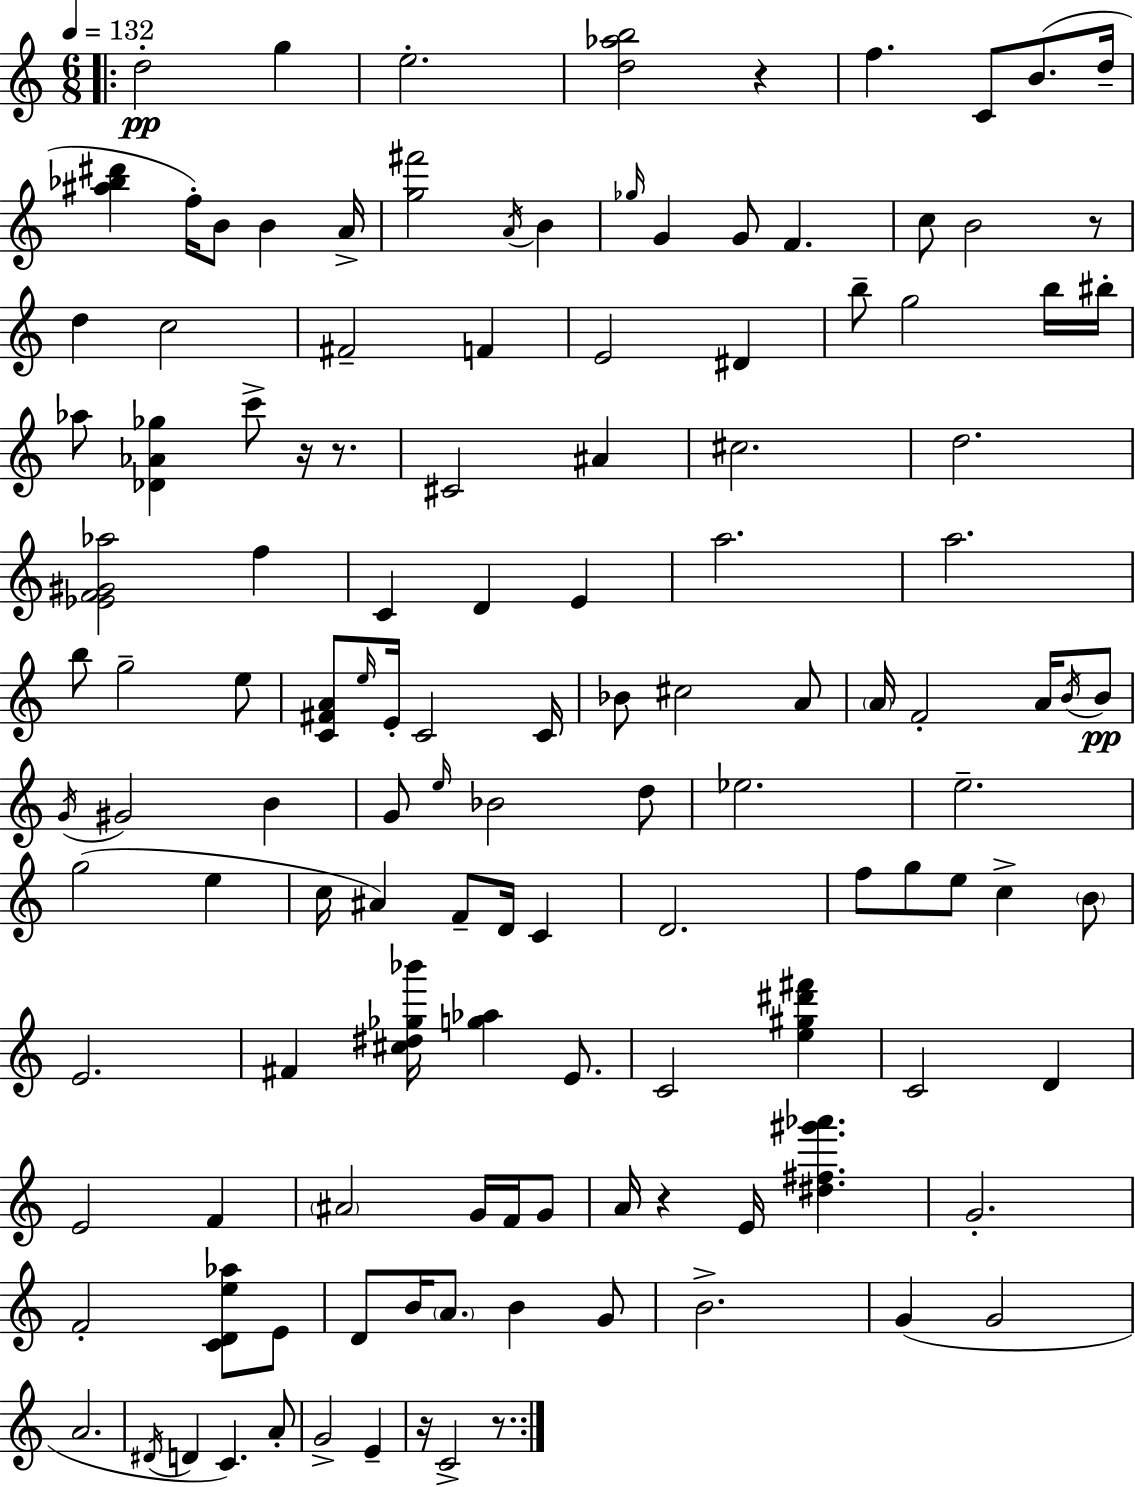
{
  \clef treble
  \numericTimeSignature
  \time 6/8
  \key c \major
  \tempo 4 = 132
  \repeat volta 2 { \bar ".|:" d''2-.\pp g''4 | e''2.-. | <d'' aes'' b''>2 r4 | f''4. c'8 b'8.( d''16-- | \break <ais'' bes'' dis'''>4 f''16-.) b'8 b'4 a'16-> | <g'' fis'''>2 \acciaccatura { a'16 } b'4 | \grace { ges''16 } g'4 g'8 f'4. | c''8 b'2 r8 | \break d''4 c''2 | fis'2-- f'4 | e'2 dis'4 | b''8-- g''2 b''16 bis''16-. | \break aes''8 <des' aes' ges''>4 c'''8-> r16 r8. | cis'2 ais'4 | cis''2. | d''2. | \break <ees' f' gis' aes''>2 f''4 | c'4 d'4 e'4 | a''2. | a''2. | \break b''8 g''2-- e''8 | <c' fis' a'>8 \grace { e''16 } e'16-. c'2 c'16 | bes'8 cis''2 a'8 | \parenthesize a'16 f'2-. a'16 \acciaccatura { b'16 }\pp b'8 | \break \acciaccatura { g'16 } gis'2 b'4 | g'8 \grace { e''16 } bes'2 d''8 | ees''2. | e''2.-- | \break g''2( e''4 | c''16 ais'4) f'8-- d'16 c'4 | d'2. | f''8 g''8 e''8 c''4-> \parenthesize b'8 | \break e'2. | fis'4 <cis'' dis'' ges'' bes'''>16 <g'' aes''>4 e'8. | c'2 <e'' gis'' dis''' fis'''>4 | c'2 d'4 | \break e'2 f'4 | \parenthesize ais'2 g'16 f'16 g'8 | a'16 r4 e'16 <dis'' fis'' gis''' aes'''>4. | g'2.-. | \break f'2-. <c' d' e'' aes''>8 e'8 | d'8 b'16 \parenthesize a'8. b'4 g'8 | b'2.-> | g'4( g'2 | \break a'2. | \acciaccatura { dis'16 } d'4 c'4.) a'8-. | g'2-> e'4-- | r16 c'2-> r8. | \break }
}